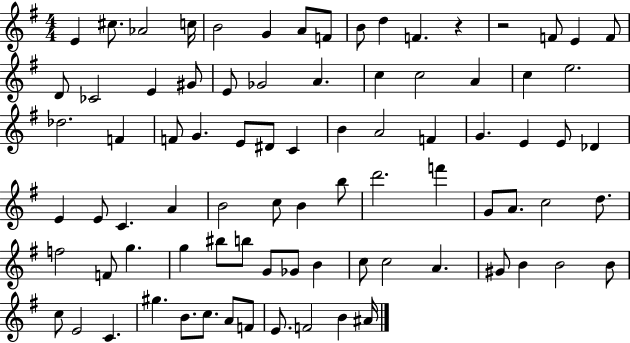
X:1
T:
M:4/4
L:1/8
K:G
E2 ^c3/2 _A4 =c/2 | B4 G2 A =F | B d2 =F3 z2 | z4 =F E2 =F |
D _C4 E2 ^G | E _G4 A3 | c2 c4 A2 | c2 e6 |
_d6 =F2 | =F G3 E ^D C2 | B2 A4 =F2 | G3 E2 E _D2 |
E2 E C3 A2 | B4 c B2 b | d'6 =f'2 | G A3/2 c4 d3/2 |
=f4 =F g3 | g2 ^b =b G _G =B2 | c c4 A3 | ^G B2 B4 B |
c E4 C3 | ^g3 B3/2 c3/2 A =F | E3/2 =F4 B2 ^A/2 |]